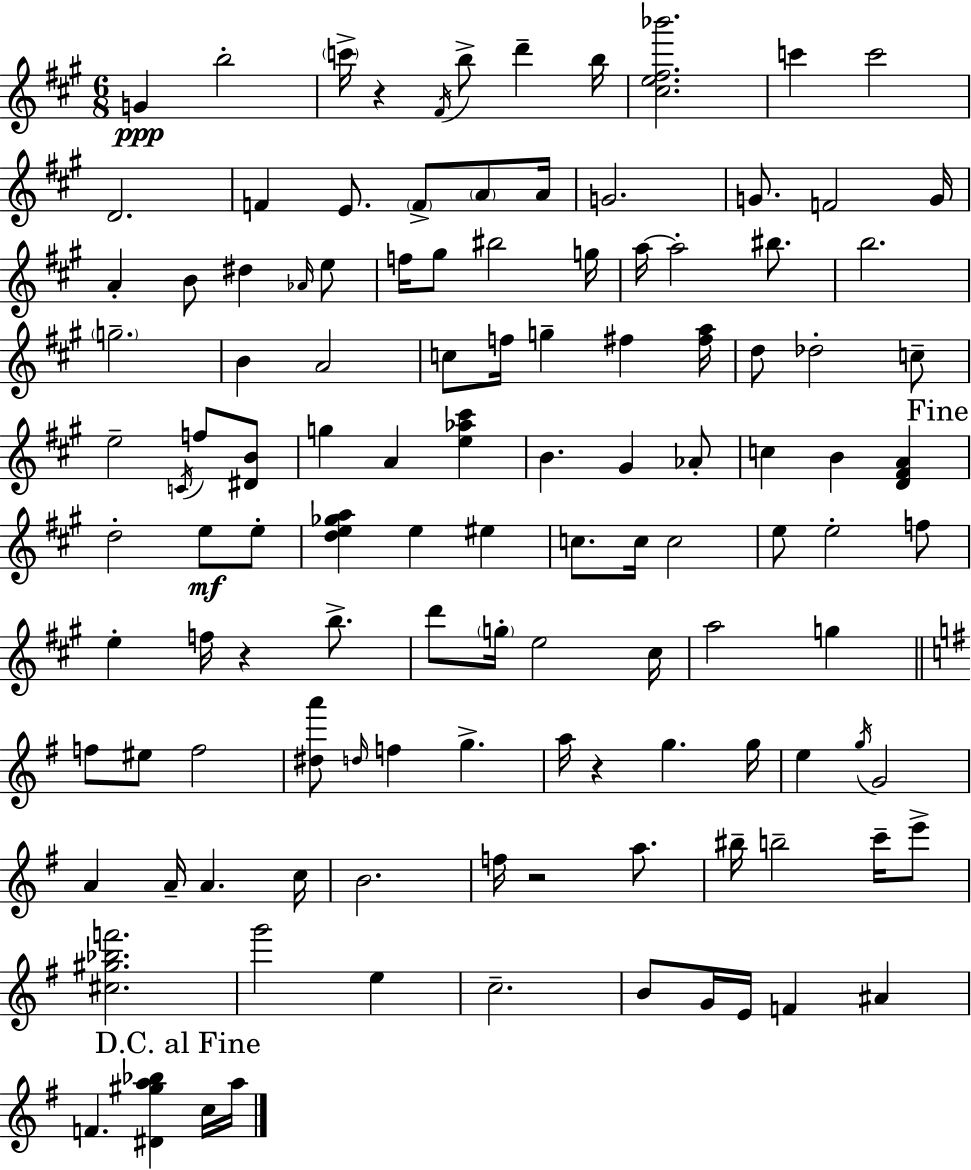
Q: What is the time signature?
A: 6/8